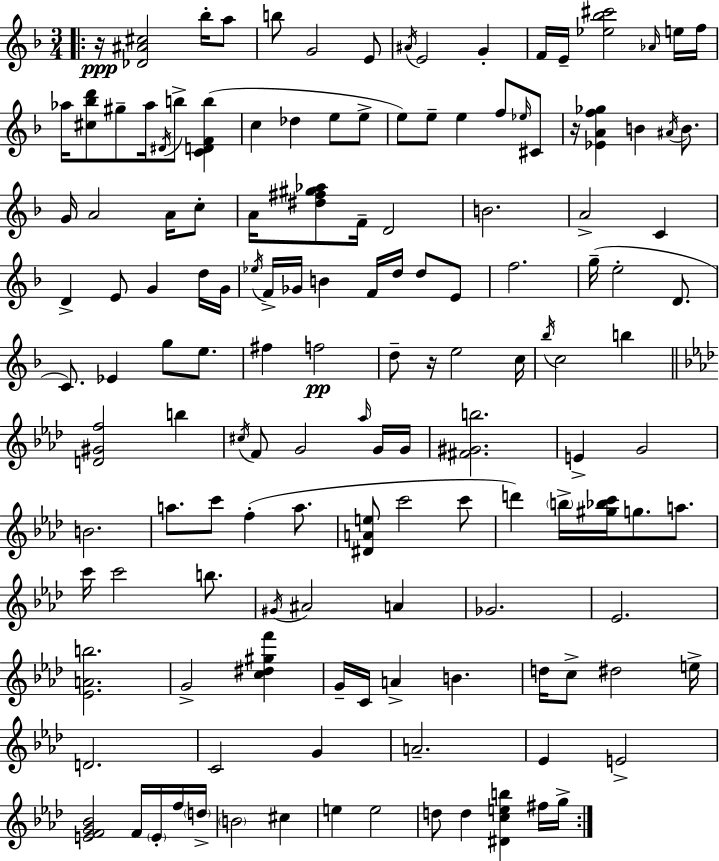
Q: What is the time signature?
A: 3/4